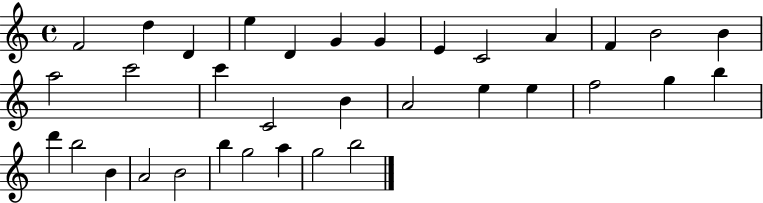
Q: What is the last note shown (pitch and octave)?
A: B5